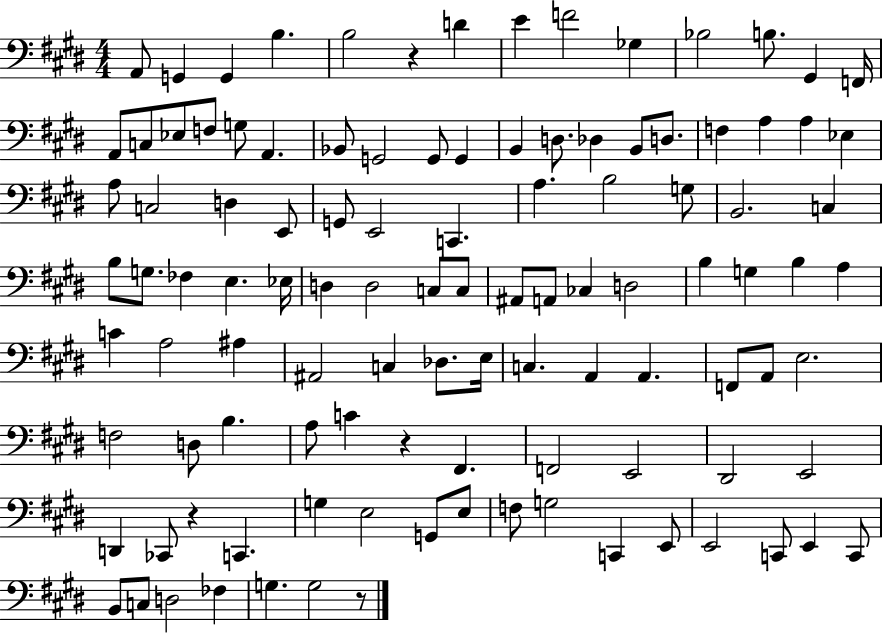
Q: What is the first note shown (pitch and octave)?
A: A2